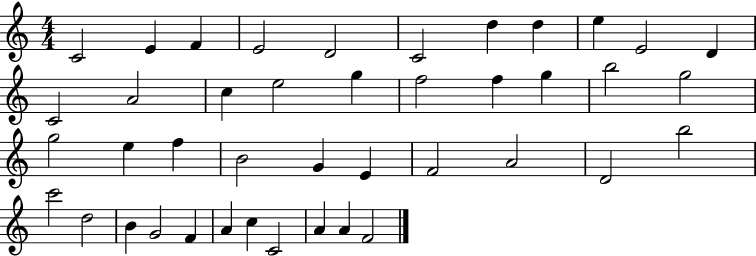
{
  \clef treble
  \numericTimeSignature
  \time 4/4
  \key c \major
  c'2 e'4 f'4 | e'2 d'2 | c'2 d''4 d''4 | e''4 e'2 d'4 | \break c'2 a'2 | c''4 e''2 g''4 | f''2 f''4 g''4 | b''2 g''2 | \break g''2 e''4 f''4 | b'2 g'4 e'4 | f'2 a'2 | d'2 b''2 | \break c'''2 d''2 | b'4 g'2 f'4 | a'4 c''4 c'2 | a'4 a'4 f'2 | \break \bar "|."
}